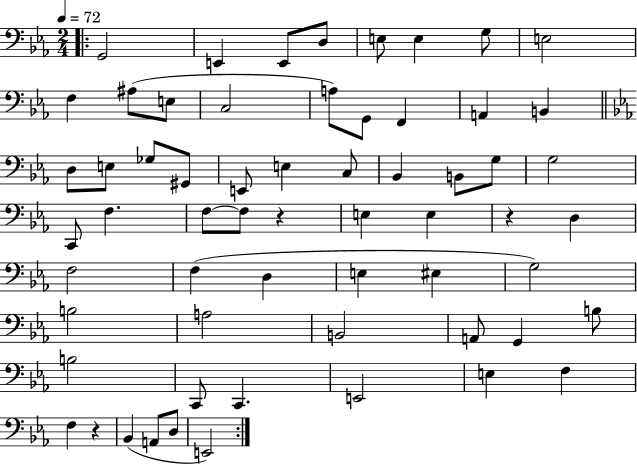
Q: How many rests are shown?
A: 3